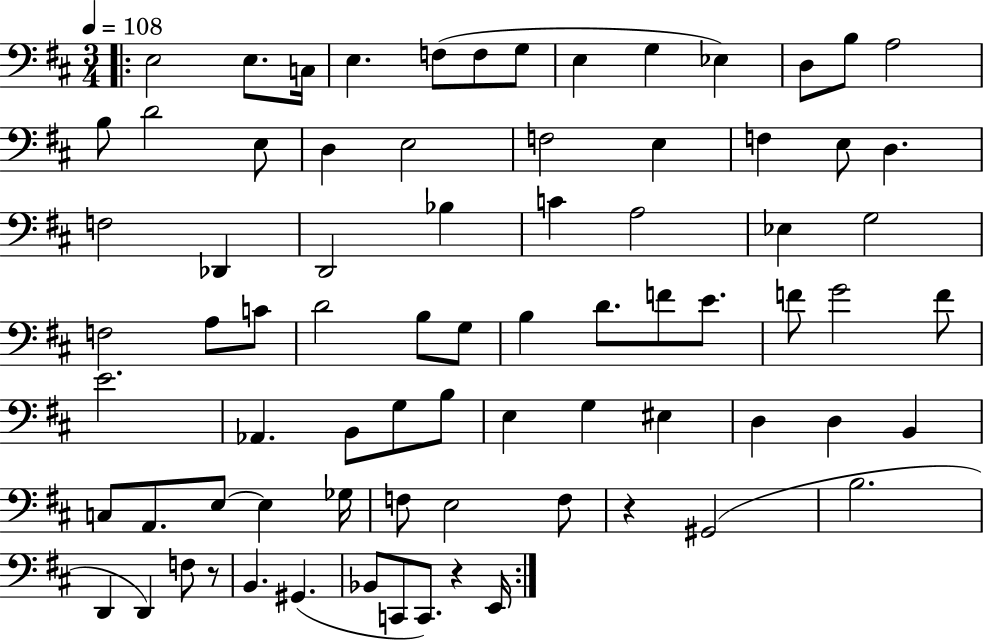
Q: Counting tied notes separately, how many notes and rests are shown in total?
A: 77